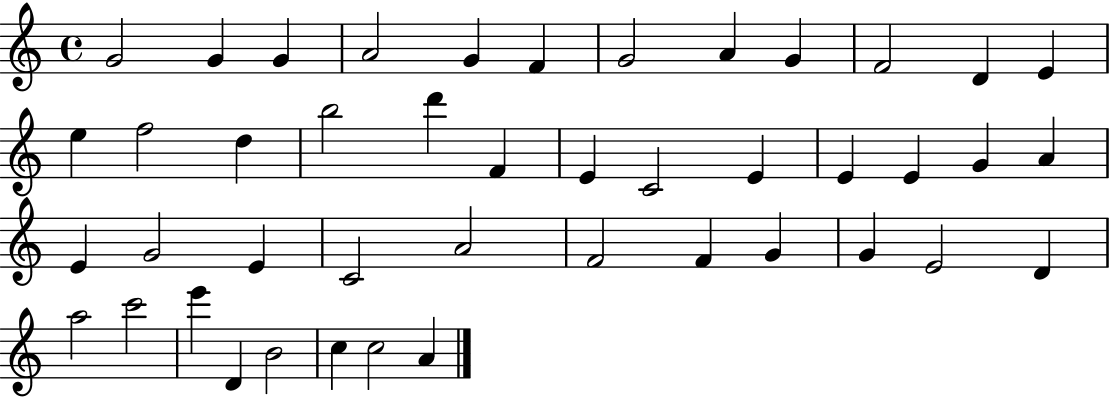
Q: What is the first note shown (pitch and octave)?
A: G4